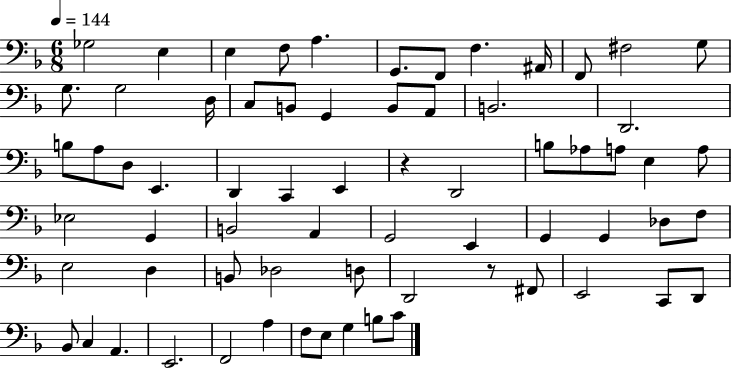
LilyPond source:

{
  \clef bass
  \numericTimeSignature
  \time 6/8
  \key f \major
  \tempo 4 = 144
  ges2 e4 | e4 f8 a4. | g,8. f,8 f4. ais,16 | f,8 fis2 g8 | \break g8. g2 d16 | c8 b,8 g,4 b,8 a,8 | b,2. | d,2. | \break b8 a8 d8 e,4. | d,4 c,4 e,4 | r4 d,2 | b8 aes8 a8 e4 a8 | \break ees2 g,4 | b,2 a,4 | g,2 e,4 | g,4 g,4 des8 f8 | \break e2 d4 | b,8 des2 d8 | d,2 r8 fis,8 | e,2 c,8 d,8 | \break bes,8 c4 a,4. | e,2. | f,2 a4 | f8 e8 g4 b8 c'8 | \break \bar "|."
}